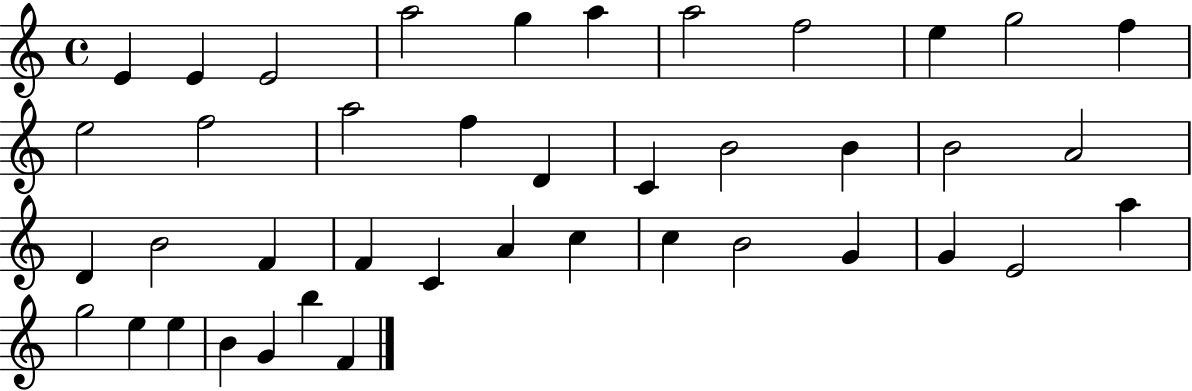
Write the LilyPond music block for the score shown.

{
  \clef treble
  \time 4/4
  \defaultTimeSignature
  \key c \major
  e'4 e'4 e'2 | a''2 g''4 a''4 | a''2 f''2 | e''4 g''2 f''4 | \break e''2 f''2 | a''2 f''4 d'4 | c'4 b'2 b'4 | b'2 a'2 | \break d'4 b'2 f'4 | f'4 c'4 a'4 c''4 | c''4 b'2 g'4 | g'4 e'2 a''4 | \break g''2 e''4 e''4 | b'4 g'4 b''4 f'4 | \bar "|."
}